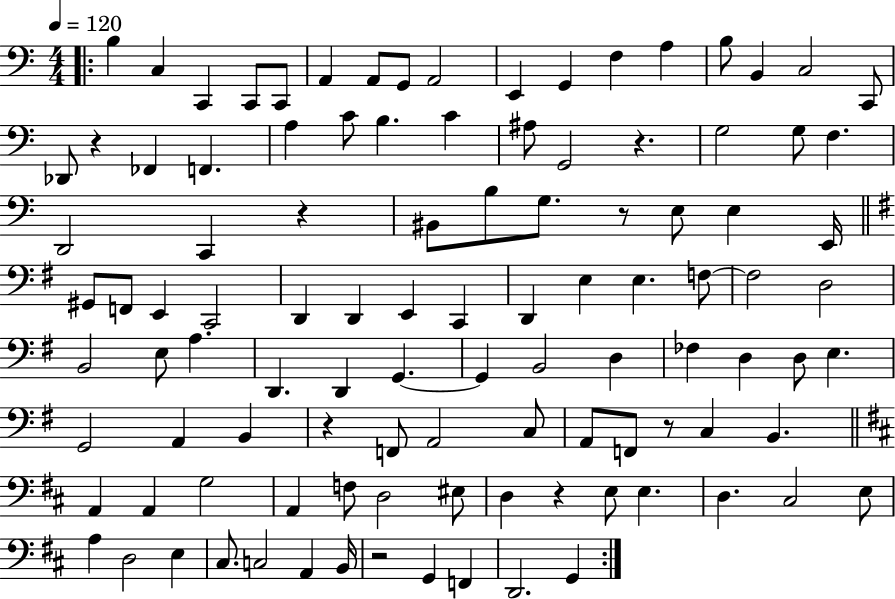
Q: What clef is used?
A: bass